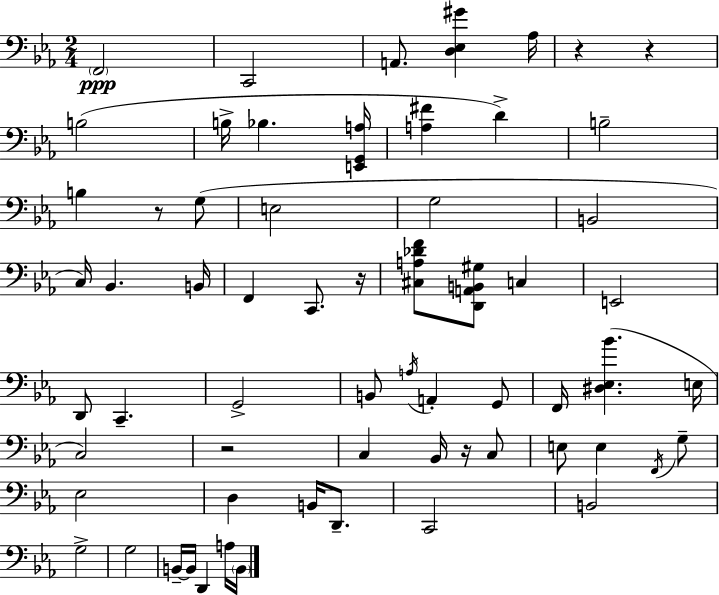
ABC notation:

X:1
T:
M:2/4
L:1/8
K:Cm clef=bass
!ppp!F,,4 | C,,4 | =A,,3/2 [D,E,^G]2 _A,/2 | z2 z2 |
(=B,4 | !accent!=B,/2 _B,3 [=E,,G,,=A,]/2 | [=A,^F]2 !accent!D2) | !tenuto!=B,4 |
=B,2 z (G, | =E,4 | G,4 | =B,,4 |
C,/2) B,,3 =B,,/2 | F,,2 C,,3/2 z/2 | [^C,=A,_DF] [=D,,=A,,=B,,^G,] =C,2 | =E,,4 |
D,, !tenuto!C,,3 | !accent!G,,4 | =B,, {/=A,/2} .=A,,2 G,, | F,,/2 ([^D,E,B]3 =E,/2 |
C,4) | z4 | C,2 B,,/2 z/2 C, | =E, =E,2 {/F,,/2} !tenuto!G, |
E,4 | D,2 =B,,/2 !tenuto!D,,3/2 | C,,4 | =B,,4 |
!accent!G,4 | G,4 | !tenuto!=B,,/2- =B,,/2 D,,2 =A,/2 =B,,/2 |]